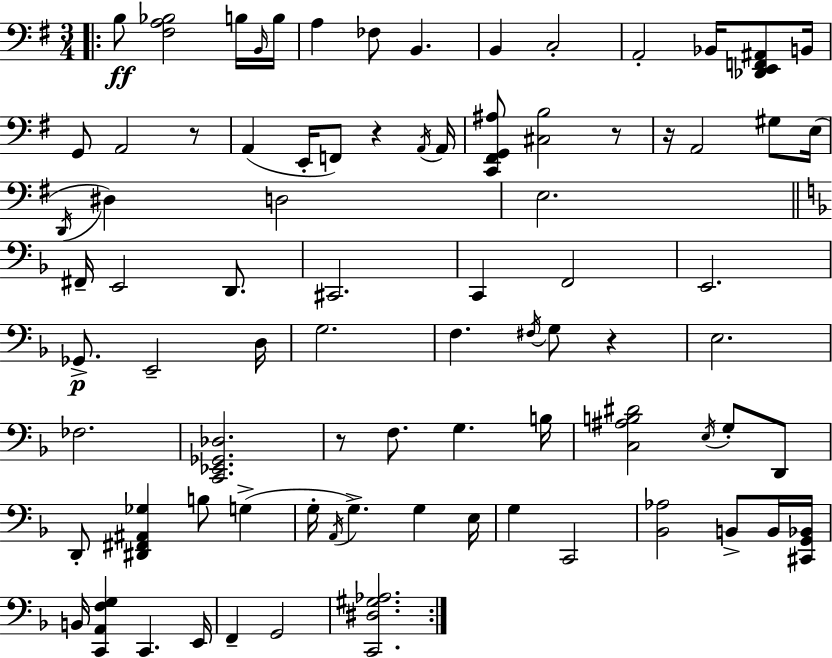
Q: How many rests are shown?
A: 6